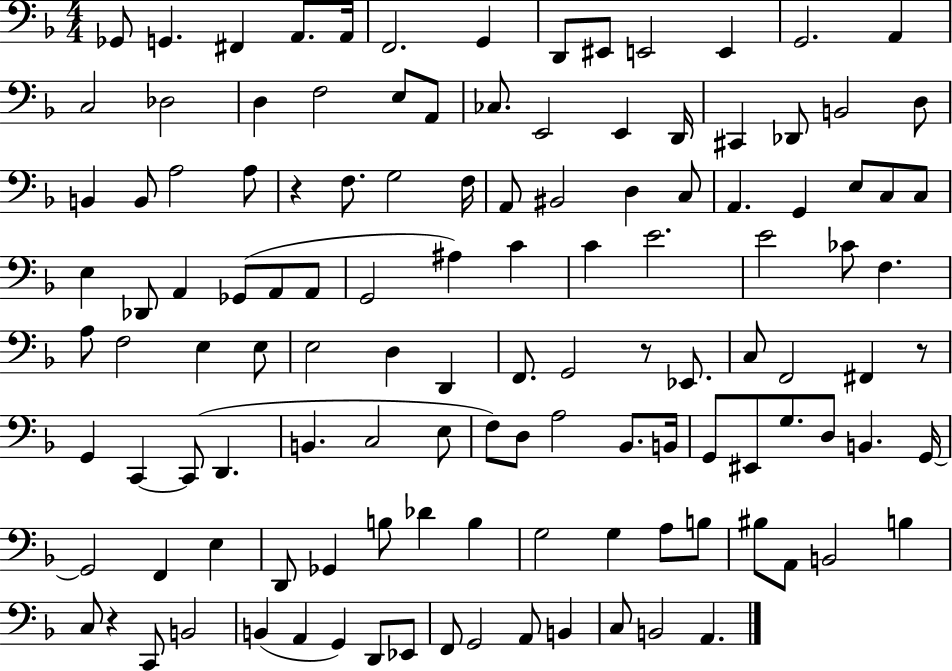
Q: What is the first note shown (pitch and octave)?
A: Gb2